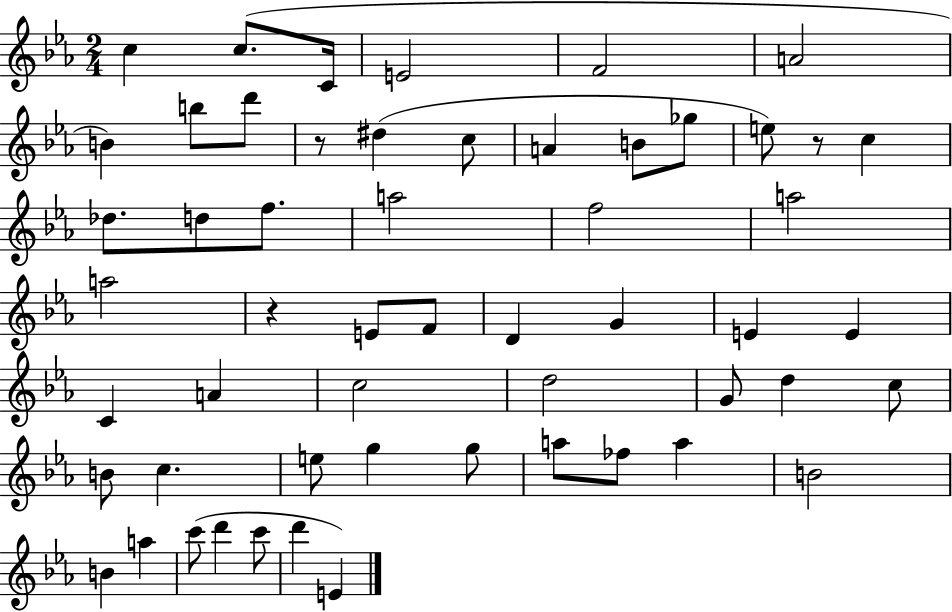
{
  \clef treble
  \numericTimeSignature
  \time 2/4
  \key ees \major
  c''4 c''8.( c'16 | e'2 | f'2 | a'2 | \break b'4) b''8 d'''8 | r8 dis''4( c''8 | a'4 b'8 ges''8 | e''8) r8 c''4 | \break des''8. d''8 f''8. | a''2 | f''2 | a''2 | \break a''2 | r4 e'8 f'8 | d'4 g'4 | e'4 e'4 | \break c'4 a'4 | c''2 | d''2 | g'8 d''4 c''8 | \break b'8 c''4. | e''8 g''4 g''8 | a''8 fes''8 a''4 | b'2 | \break b'4 a''4 | c'''8( d'''4 c'''8 | d'''4 e'4) | \bar "|."
}